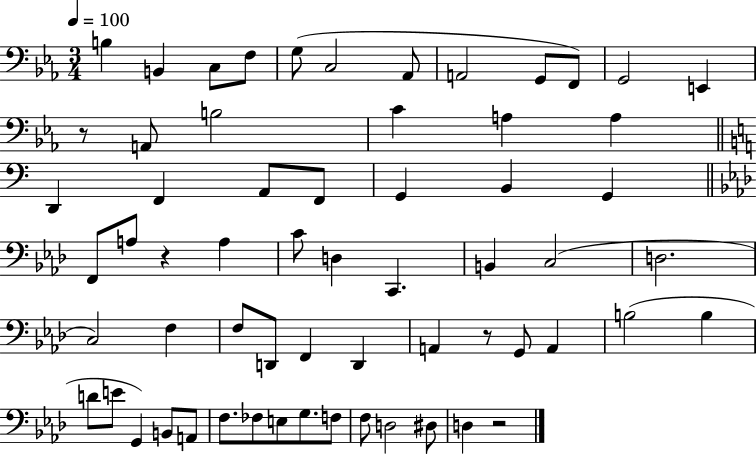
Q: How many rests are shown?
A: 4